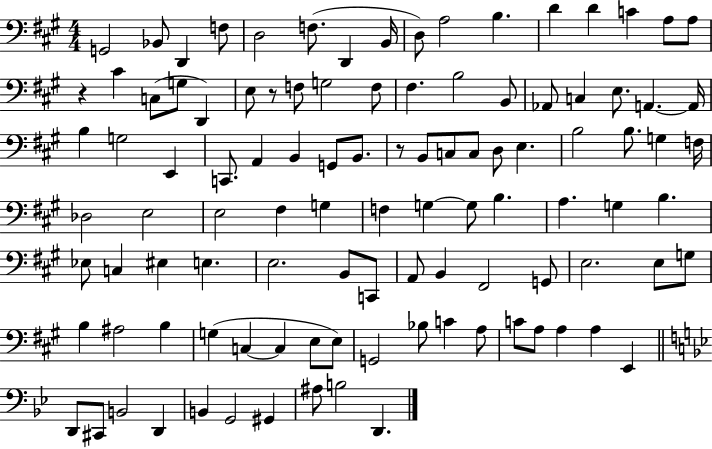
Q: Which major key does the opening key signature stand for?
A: A major